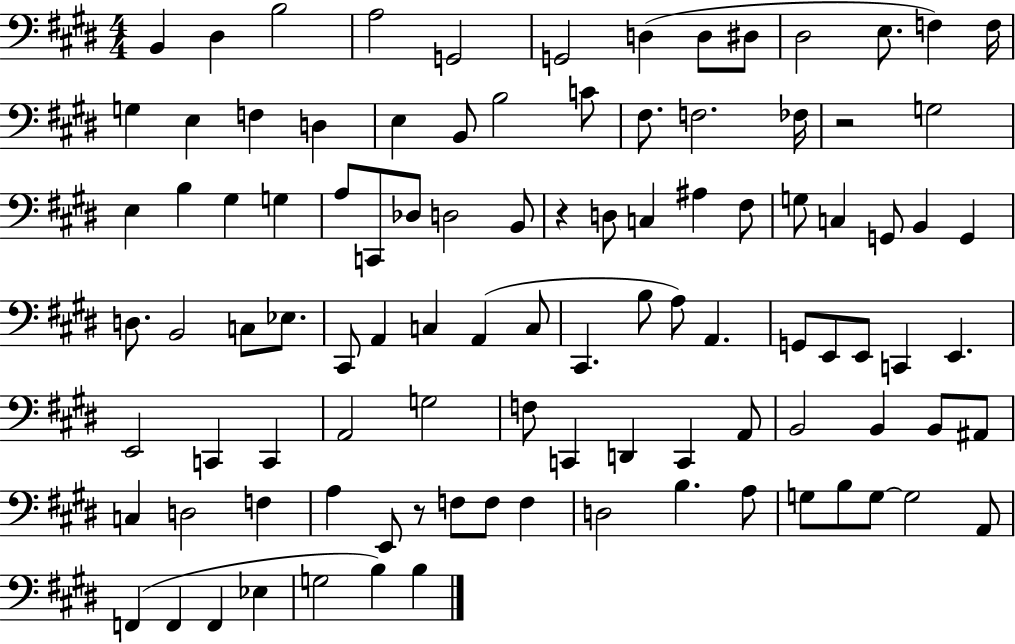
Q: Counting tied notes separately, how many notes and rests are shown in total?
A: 101